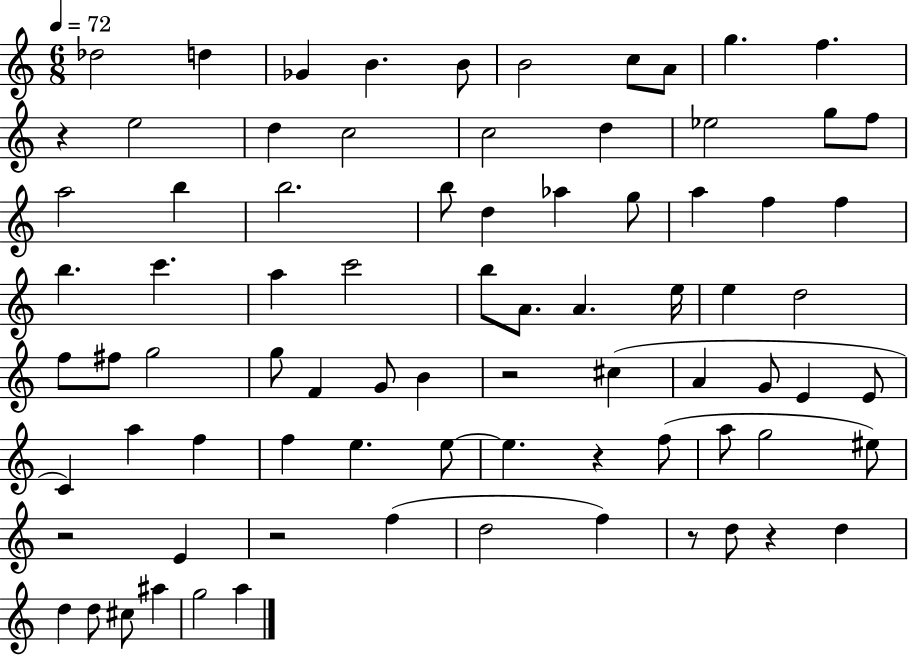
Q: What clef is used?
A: treble